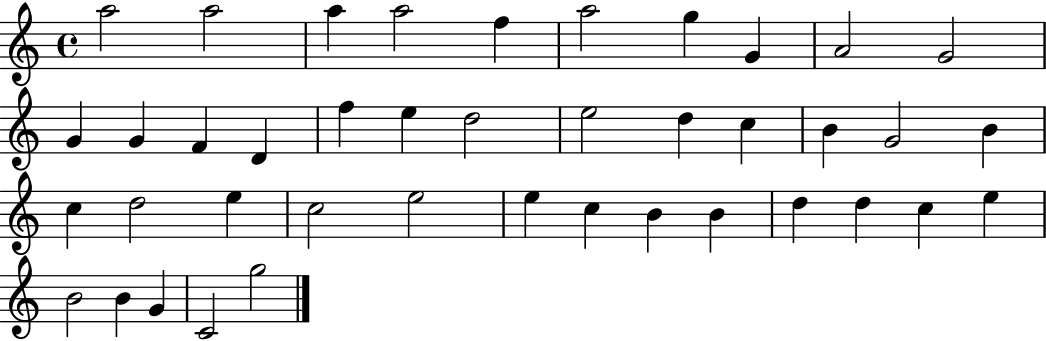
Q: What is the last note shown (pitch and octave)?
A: G5